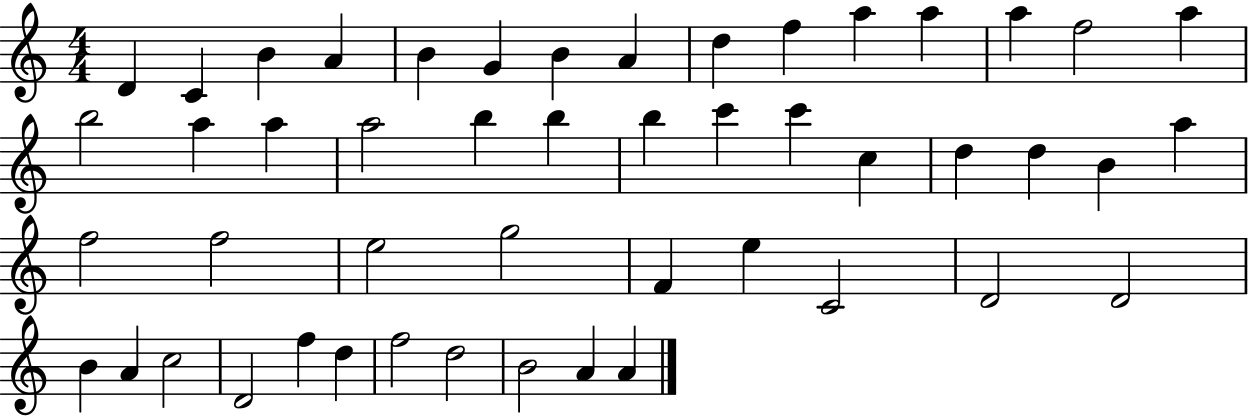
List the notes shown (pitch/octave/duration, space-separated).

D4/q C4/q B4/q A4/q B4/q G4/q B4/q A4/q D5/q F5/q A5/q A5/q A5/q F5/h A5/q B5/h A5/q A5/q A5/h B5/q B5/q B5/q C6/q C6/q C5/q D5/q D5/q B4/q A5/q F5/h F5/h E5/h G5/h F4/q E5/q C4/h D4/h D4/h B4/q A4/q C5/h D4/h F5/q D5/q F5/h D5/h B4/h A4/q A4/q